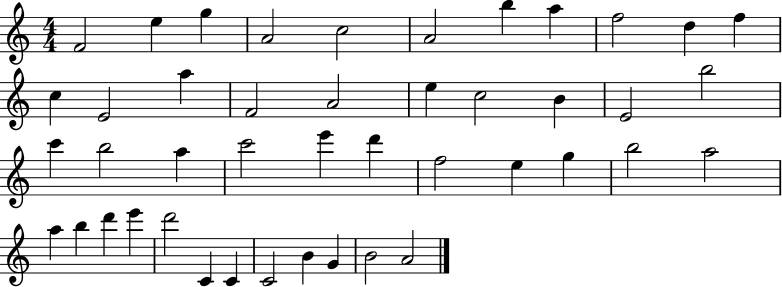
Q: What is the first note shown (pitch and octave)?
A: F4